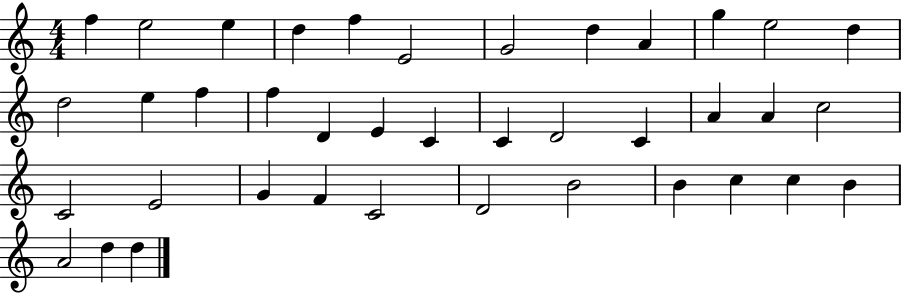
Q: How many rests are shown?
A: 0